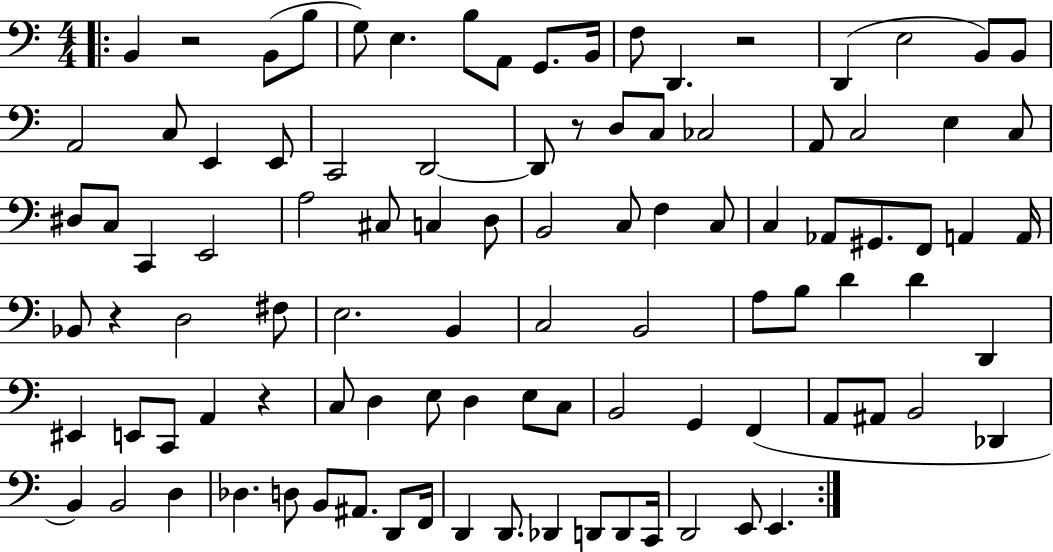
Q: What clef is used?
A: bass